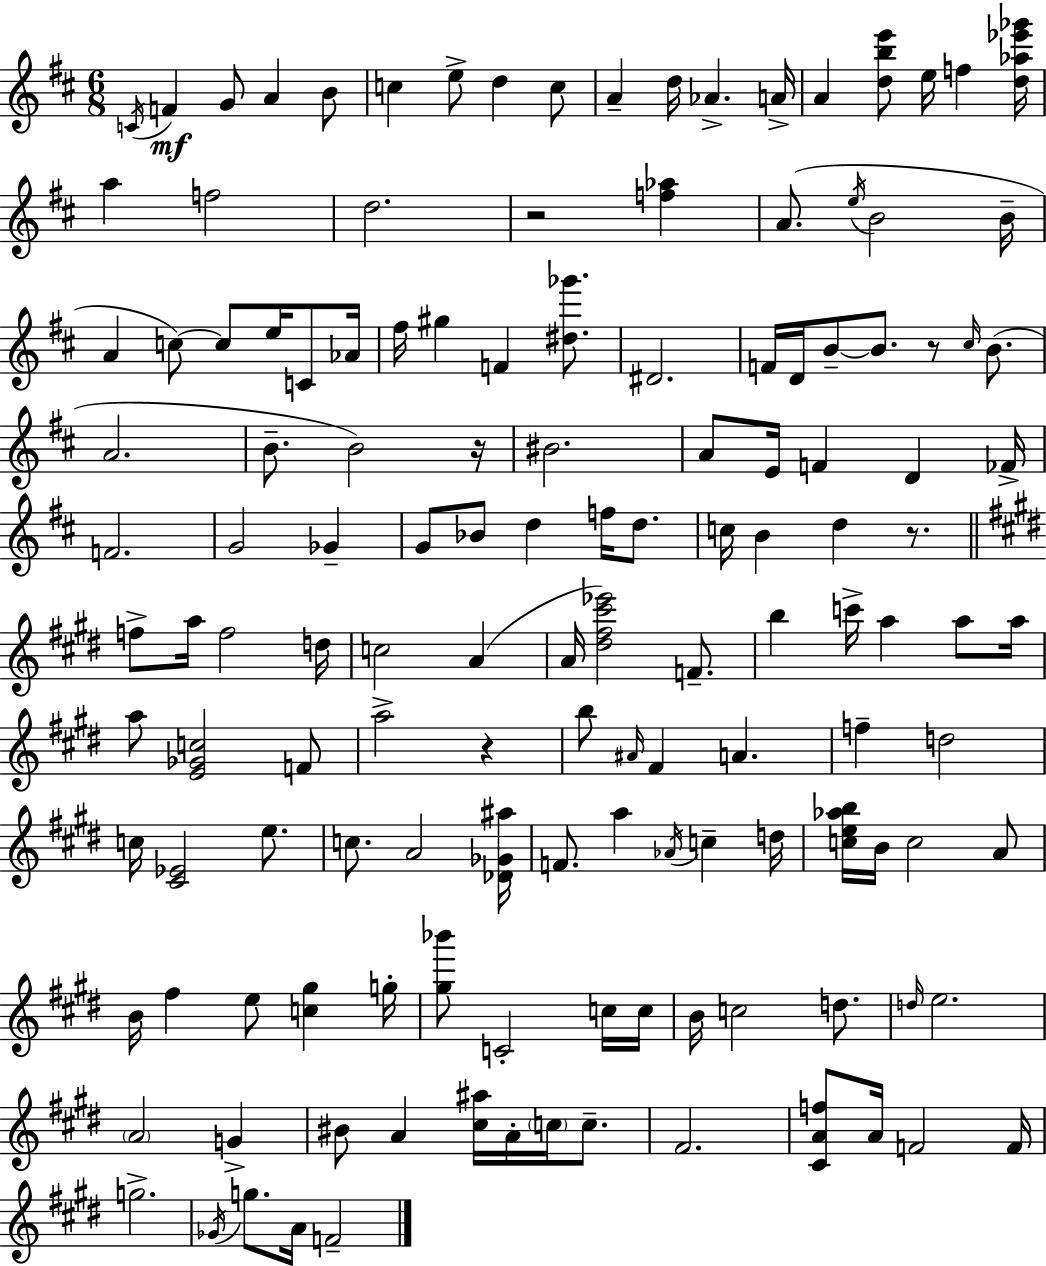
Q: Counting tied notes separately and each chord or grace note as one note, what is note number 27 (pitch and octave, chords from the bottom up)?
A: A4